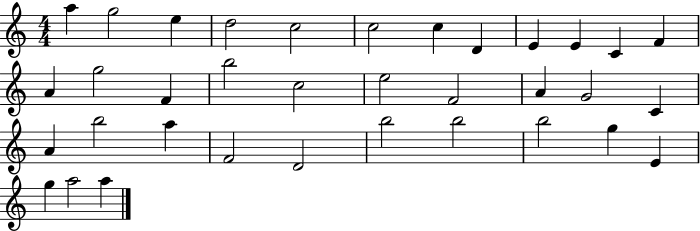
A5/q G5/h E5/q D5/h C5/h C5/h C5/q D4/q E4/q E4/q C4/q F4/q A4/q G5/h F4/q B5/h C5/h E5/h F4/h A4/q G4/h C4/q A4/q B5/h A5/q F4/h D4/h B5/h B5/h B5/h G5/q E4/q G5/q A5/h A5/q